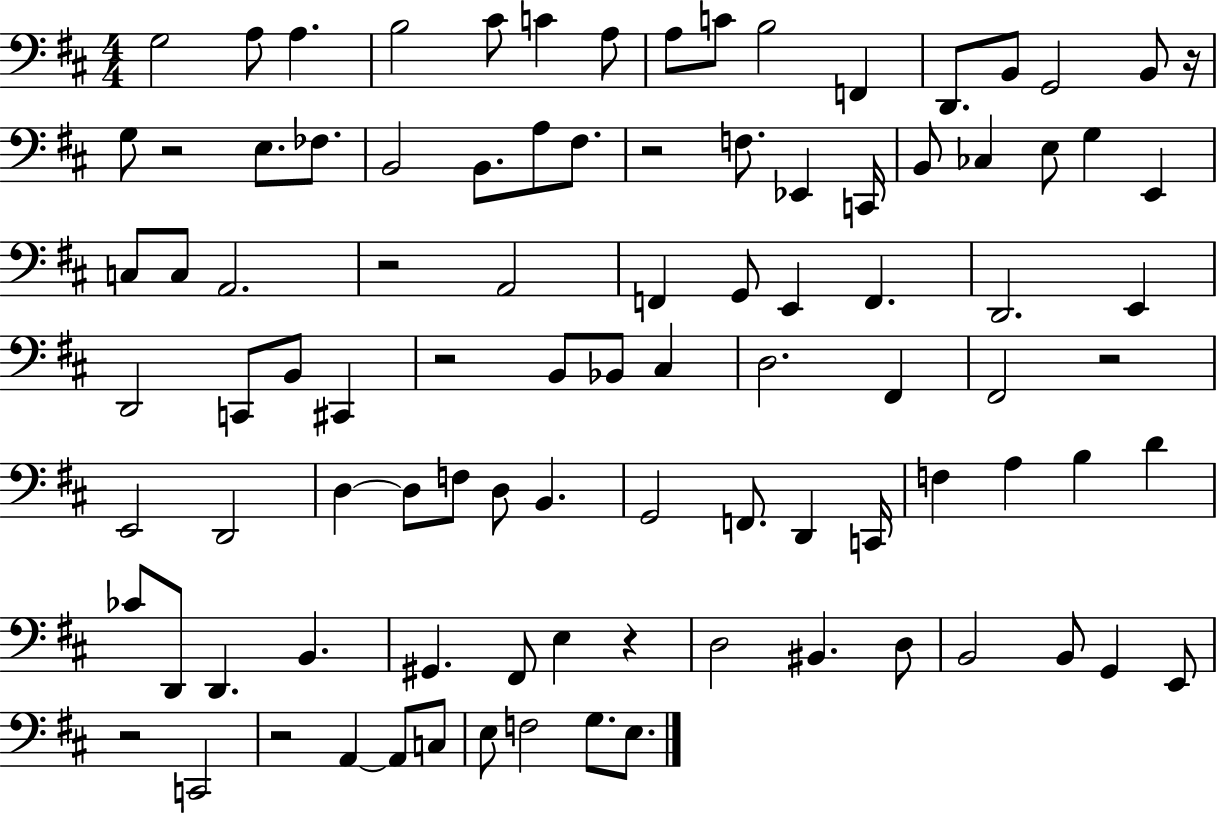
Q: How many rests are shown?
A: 9